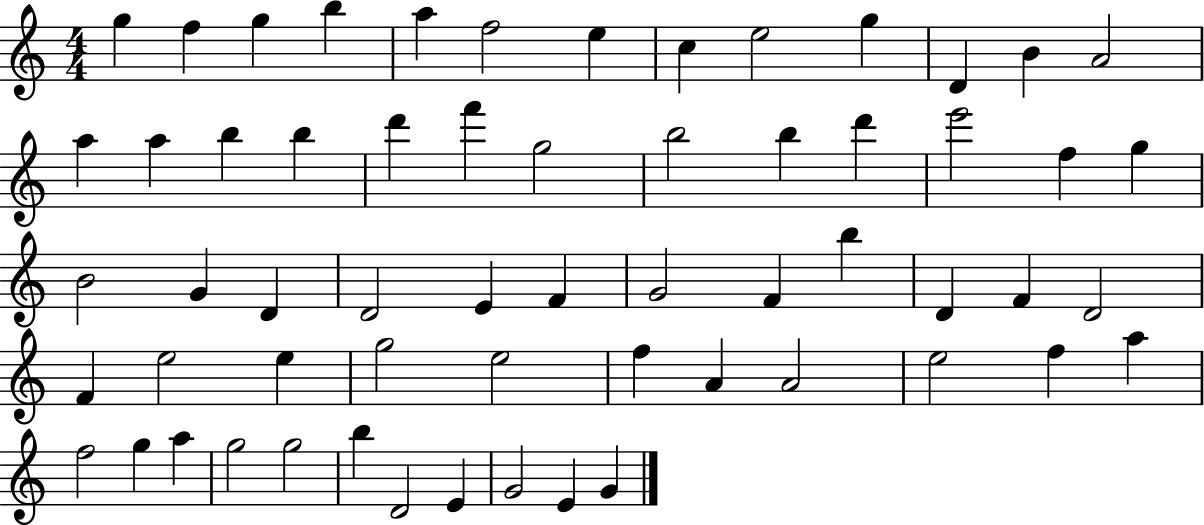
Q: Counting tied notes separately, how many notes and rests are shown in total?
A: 60